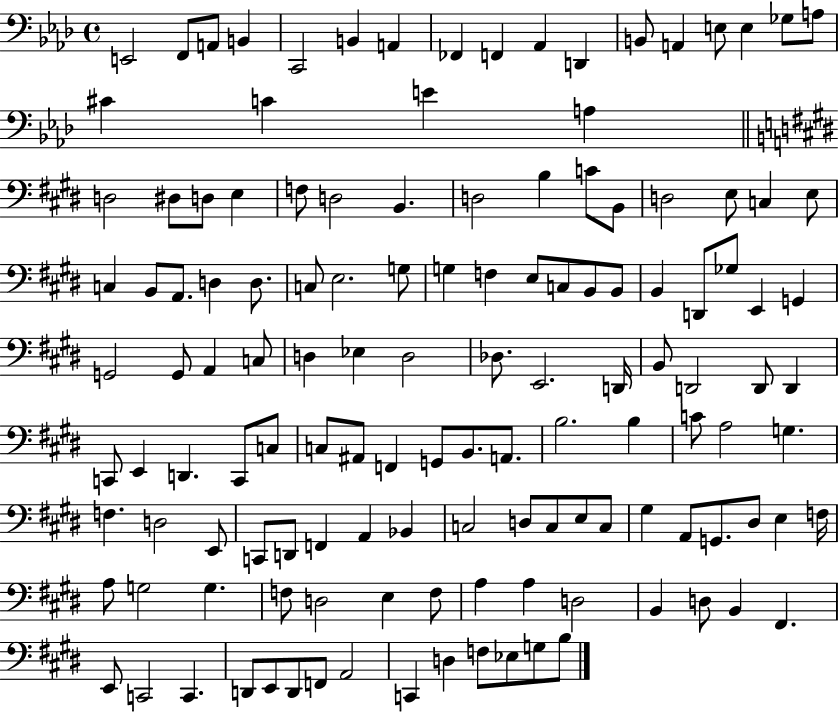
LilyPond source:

{
  \clef bass
  \time 4/4
  \defaultTimeSignature
  \key aes \major
  e,2 f,8 a,8 b,4 | c,2 b,4 a,4 | fes,4 f,4 aes,4 d,4 | b,8 a,4 e8 e4 ges8 a8 | \break cis'4 c'4 e'4 a4 | \bar "||" \break \key e \major d2 dis8 d8 e4 | f8 d2 b,4. | d2 b4 c'8 b,8 | d2 e8 c4 e8 | \break c4 b,8 a,8. d4 d8. | c8 e2. g8 | g4 f4 e8 c8 b,8 b,8 | b,4 d,8 ges8 e,4 g,4 | \break g,2 g,8 a,4 c8 | d4 ees4 d2 | des8. e,2. d,16 | b,8 d,2 d,8 d,4 | \break c,8 e,4 d,4. c,8 c8 | c8 ais,8 f,4 g,8 b,8. a,8. | b2. b4 | c'8 a2 g4. | \break f4. d2 e,8 | c,8 d,8 f,4 a,4 bes,4 | c2 d8 c8 e8 c8 | gis4 a,8 g,8. dis8 e4 f16 | \break a8 g2 g4. | f8 d2 e4 f8 | a4 a4 d2 | b,4 d8 b,4 fis,4. | \break e,8 c,2 c,4. | d,8 e,8 d,8 f,8 a,2 | c,4 d4 f8 ees8 g8 b8 | \bar "|."
}